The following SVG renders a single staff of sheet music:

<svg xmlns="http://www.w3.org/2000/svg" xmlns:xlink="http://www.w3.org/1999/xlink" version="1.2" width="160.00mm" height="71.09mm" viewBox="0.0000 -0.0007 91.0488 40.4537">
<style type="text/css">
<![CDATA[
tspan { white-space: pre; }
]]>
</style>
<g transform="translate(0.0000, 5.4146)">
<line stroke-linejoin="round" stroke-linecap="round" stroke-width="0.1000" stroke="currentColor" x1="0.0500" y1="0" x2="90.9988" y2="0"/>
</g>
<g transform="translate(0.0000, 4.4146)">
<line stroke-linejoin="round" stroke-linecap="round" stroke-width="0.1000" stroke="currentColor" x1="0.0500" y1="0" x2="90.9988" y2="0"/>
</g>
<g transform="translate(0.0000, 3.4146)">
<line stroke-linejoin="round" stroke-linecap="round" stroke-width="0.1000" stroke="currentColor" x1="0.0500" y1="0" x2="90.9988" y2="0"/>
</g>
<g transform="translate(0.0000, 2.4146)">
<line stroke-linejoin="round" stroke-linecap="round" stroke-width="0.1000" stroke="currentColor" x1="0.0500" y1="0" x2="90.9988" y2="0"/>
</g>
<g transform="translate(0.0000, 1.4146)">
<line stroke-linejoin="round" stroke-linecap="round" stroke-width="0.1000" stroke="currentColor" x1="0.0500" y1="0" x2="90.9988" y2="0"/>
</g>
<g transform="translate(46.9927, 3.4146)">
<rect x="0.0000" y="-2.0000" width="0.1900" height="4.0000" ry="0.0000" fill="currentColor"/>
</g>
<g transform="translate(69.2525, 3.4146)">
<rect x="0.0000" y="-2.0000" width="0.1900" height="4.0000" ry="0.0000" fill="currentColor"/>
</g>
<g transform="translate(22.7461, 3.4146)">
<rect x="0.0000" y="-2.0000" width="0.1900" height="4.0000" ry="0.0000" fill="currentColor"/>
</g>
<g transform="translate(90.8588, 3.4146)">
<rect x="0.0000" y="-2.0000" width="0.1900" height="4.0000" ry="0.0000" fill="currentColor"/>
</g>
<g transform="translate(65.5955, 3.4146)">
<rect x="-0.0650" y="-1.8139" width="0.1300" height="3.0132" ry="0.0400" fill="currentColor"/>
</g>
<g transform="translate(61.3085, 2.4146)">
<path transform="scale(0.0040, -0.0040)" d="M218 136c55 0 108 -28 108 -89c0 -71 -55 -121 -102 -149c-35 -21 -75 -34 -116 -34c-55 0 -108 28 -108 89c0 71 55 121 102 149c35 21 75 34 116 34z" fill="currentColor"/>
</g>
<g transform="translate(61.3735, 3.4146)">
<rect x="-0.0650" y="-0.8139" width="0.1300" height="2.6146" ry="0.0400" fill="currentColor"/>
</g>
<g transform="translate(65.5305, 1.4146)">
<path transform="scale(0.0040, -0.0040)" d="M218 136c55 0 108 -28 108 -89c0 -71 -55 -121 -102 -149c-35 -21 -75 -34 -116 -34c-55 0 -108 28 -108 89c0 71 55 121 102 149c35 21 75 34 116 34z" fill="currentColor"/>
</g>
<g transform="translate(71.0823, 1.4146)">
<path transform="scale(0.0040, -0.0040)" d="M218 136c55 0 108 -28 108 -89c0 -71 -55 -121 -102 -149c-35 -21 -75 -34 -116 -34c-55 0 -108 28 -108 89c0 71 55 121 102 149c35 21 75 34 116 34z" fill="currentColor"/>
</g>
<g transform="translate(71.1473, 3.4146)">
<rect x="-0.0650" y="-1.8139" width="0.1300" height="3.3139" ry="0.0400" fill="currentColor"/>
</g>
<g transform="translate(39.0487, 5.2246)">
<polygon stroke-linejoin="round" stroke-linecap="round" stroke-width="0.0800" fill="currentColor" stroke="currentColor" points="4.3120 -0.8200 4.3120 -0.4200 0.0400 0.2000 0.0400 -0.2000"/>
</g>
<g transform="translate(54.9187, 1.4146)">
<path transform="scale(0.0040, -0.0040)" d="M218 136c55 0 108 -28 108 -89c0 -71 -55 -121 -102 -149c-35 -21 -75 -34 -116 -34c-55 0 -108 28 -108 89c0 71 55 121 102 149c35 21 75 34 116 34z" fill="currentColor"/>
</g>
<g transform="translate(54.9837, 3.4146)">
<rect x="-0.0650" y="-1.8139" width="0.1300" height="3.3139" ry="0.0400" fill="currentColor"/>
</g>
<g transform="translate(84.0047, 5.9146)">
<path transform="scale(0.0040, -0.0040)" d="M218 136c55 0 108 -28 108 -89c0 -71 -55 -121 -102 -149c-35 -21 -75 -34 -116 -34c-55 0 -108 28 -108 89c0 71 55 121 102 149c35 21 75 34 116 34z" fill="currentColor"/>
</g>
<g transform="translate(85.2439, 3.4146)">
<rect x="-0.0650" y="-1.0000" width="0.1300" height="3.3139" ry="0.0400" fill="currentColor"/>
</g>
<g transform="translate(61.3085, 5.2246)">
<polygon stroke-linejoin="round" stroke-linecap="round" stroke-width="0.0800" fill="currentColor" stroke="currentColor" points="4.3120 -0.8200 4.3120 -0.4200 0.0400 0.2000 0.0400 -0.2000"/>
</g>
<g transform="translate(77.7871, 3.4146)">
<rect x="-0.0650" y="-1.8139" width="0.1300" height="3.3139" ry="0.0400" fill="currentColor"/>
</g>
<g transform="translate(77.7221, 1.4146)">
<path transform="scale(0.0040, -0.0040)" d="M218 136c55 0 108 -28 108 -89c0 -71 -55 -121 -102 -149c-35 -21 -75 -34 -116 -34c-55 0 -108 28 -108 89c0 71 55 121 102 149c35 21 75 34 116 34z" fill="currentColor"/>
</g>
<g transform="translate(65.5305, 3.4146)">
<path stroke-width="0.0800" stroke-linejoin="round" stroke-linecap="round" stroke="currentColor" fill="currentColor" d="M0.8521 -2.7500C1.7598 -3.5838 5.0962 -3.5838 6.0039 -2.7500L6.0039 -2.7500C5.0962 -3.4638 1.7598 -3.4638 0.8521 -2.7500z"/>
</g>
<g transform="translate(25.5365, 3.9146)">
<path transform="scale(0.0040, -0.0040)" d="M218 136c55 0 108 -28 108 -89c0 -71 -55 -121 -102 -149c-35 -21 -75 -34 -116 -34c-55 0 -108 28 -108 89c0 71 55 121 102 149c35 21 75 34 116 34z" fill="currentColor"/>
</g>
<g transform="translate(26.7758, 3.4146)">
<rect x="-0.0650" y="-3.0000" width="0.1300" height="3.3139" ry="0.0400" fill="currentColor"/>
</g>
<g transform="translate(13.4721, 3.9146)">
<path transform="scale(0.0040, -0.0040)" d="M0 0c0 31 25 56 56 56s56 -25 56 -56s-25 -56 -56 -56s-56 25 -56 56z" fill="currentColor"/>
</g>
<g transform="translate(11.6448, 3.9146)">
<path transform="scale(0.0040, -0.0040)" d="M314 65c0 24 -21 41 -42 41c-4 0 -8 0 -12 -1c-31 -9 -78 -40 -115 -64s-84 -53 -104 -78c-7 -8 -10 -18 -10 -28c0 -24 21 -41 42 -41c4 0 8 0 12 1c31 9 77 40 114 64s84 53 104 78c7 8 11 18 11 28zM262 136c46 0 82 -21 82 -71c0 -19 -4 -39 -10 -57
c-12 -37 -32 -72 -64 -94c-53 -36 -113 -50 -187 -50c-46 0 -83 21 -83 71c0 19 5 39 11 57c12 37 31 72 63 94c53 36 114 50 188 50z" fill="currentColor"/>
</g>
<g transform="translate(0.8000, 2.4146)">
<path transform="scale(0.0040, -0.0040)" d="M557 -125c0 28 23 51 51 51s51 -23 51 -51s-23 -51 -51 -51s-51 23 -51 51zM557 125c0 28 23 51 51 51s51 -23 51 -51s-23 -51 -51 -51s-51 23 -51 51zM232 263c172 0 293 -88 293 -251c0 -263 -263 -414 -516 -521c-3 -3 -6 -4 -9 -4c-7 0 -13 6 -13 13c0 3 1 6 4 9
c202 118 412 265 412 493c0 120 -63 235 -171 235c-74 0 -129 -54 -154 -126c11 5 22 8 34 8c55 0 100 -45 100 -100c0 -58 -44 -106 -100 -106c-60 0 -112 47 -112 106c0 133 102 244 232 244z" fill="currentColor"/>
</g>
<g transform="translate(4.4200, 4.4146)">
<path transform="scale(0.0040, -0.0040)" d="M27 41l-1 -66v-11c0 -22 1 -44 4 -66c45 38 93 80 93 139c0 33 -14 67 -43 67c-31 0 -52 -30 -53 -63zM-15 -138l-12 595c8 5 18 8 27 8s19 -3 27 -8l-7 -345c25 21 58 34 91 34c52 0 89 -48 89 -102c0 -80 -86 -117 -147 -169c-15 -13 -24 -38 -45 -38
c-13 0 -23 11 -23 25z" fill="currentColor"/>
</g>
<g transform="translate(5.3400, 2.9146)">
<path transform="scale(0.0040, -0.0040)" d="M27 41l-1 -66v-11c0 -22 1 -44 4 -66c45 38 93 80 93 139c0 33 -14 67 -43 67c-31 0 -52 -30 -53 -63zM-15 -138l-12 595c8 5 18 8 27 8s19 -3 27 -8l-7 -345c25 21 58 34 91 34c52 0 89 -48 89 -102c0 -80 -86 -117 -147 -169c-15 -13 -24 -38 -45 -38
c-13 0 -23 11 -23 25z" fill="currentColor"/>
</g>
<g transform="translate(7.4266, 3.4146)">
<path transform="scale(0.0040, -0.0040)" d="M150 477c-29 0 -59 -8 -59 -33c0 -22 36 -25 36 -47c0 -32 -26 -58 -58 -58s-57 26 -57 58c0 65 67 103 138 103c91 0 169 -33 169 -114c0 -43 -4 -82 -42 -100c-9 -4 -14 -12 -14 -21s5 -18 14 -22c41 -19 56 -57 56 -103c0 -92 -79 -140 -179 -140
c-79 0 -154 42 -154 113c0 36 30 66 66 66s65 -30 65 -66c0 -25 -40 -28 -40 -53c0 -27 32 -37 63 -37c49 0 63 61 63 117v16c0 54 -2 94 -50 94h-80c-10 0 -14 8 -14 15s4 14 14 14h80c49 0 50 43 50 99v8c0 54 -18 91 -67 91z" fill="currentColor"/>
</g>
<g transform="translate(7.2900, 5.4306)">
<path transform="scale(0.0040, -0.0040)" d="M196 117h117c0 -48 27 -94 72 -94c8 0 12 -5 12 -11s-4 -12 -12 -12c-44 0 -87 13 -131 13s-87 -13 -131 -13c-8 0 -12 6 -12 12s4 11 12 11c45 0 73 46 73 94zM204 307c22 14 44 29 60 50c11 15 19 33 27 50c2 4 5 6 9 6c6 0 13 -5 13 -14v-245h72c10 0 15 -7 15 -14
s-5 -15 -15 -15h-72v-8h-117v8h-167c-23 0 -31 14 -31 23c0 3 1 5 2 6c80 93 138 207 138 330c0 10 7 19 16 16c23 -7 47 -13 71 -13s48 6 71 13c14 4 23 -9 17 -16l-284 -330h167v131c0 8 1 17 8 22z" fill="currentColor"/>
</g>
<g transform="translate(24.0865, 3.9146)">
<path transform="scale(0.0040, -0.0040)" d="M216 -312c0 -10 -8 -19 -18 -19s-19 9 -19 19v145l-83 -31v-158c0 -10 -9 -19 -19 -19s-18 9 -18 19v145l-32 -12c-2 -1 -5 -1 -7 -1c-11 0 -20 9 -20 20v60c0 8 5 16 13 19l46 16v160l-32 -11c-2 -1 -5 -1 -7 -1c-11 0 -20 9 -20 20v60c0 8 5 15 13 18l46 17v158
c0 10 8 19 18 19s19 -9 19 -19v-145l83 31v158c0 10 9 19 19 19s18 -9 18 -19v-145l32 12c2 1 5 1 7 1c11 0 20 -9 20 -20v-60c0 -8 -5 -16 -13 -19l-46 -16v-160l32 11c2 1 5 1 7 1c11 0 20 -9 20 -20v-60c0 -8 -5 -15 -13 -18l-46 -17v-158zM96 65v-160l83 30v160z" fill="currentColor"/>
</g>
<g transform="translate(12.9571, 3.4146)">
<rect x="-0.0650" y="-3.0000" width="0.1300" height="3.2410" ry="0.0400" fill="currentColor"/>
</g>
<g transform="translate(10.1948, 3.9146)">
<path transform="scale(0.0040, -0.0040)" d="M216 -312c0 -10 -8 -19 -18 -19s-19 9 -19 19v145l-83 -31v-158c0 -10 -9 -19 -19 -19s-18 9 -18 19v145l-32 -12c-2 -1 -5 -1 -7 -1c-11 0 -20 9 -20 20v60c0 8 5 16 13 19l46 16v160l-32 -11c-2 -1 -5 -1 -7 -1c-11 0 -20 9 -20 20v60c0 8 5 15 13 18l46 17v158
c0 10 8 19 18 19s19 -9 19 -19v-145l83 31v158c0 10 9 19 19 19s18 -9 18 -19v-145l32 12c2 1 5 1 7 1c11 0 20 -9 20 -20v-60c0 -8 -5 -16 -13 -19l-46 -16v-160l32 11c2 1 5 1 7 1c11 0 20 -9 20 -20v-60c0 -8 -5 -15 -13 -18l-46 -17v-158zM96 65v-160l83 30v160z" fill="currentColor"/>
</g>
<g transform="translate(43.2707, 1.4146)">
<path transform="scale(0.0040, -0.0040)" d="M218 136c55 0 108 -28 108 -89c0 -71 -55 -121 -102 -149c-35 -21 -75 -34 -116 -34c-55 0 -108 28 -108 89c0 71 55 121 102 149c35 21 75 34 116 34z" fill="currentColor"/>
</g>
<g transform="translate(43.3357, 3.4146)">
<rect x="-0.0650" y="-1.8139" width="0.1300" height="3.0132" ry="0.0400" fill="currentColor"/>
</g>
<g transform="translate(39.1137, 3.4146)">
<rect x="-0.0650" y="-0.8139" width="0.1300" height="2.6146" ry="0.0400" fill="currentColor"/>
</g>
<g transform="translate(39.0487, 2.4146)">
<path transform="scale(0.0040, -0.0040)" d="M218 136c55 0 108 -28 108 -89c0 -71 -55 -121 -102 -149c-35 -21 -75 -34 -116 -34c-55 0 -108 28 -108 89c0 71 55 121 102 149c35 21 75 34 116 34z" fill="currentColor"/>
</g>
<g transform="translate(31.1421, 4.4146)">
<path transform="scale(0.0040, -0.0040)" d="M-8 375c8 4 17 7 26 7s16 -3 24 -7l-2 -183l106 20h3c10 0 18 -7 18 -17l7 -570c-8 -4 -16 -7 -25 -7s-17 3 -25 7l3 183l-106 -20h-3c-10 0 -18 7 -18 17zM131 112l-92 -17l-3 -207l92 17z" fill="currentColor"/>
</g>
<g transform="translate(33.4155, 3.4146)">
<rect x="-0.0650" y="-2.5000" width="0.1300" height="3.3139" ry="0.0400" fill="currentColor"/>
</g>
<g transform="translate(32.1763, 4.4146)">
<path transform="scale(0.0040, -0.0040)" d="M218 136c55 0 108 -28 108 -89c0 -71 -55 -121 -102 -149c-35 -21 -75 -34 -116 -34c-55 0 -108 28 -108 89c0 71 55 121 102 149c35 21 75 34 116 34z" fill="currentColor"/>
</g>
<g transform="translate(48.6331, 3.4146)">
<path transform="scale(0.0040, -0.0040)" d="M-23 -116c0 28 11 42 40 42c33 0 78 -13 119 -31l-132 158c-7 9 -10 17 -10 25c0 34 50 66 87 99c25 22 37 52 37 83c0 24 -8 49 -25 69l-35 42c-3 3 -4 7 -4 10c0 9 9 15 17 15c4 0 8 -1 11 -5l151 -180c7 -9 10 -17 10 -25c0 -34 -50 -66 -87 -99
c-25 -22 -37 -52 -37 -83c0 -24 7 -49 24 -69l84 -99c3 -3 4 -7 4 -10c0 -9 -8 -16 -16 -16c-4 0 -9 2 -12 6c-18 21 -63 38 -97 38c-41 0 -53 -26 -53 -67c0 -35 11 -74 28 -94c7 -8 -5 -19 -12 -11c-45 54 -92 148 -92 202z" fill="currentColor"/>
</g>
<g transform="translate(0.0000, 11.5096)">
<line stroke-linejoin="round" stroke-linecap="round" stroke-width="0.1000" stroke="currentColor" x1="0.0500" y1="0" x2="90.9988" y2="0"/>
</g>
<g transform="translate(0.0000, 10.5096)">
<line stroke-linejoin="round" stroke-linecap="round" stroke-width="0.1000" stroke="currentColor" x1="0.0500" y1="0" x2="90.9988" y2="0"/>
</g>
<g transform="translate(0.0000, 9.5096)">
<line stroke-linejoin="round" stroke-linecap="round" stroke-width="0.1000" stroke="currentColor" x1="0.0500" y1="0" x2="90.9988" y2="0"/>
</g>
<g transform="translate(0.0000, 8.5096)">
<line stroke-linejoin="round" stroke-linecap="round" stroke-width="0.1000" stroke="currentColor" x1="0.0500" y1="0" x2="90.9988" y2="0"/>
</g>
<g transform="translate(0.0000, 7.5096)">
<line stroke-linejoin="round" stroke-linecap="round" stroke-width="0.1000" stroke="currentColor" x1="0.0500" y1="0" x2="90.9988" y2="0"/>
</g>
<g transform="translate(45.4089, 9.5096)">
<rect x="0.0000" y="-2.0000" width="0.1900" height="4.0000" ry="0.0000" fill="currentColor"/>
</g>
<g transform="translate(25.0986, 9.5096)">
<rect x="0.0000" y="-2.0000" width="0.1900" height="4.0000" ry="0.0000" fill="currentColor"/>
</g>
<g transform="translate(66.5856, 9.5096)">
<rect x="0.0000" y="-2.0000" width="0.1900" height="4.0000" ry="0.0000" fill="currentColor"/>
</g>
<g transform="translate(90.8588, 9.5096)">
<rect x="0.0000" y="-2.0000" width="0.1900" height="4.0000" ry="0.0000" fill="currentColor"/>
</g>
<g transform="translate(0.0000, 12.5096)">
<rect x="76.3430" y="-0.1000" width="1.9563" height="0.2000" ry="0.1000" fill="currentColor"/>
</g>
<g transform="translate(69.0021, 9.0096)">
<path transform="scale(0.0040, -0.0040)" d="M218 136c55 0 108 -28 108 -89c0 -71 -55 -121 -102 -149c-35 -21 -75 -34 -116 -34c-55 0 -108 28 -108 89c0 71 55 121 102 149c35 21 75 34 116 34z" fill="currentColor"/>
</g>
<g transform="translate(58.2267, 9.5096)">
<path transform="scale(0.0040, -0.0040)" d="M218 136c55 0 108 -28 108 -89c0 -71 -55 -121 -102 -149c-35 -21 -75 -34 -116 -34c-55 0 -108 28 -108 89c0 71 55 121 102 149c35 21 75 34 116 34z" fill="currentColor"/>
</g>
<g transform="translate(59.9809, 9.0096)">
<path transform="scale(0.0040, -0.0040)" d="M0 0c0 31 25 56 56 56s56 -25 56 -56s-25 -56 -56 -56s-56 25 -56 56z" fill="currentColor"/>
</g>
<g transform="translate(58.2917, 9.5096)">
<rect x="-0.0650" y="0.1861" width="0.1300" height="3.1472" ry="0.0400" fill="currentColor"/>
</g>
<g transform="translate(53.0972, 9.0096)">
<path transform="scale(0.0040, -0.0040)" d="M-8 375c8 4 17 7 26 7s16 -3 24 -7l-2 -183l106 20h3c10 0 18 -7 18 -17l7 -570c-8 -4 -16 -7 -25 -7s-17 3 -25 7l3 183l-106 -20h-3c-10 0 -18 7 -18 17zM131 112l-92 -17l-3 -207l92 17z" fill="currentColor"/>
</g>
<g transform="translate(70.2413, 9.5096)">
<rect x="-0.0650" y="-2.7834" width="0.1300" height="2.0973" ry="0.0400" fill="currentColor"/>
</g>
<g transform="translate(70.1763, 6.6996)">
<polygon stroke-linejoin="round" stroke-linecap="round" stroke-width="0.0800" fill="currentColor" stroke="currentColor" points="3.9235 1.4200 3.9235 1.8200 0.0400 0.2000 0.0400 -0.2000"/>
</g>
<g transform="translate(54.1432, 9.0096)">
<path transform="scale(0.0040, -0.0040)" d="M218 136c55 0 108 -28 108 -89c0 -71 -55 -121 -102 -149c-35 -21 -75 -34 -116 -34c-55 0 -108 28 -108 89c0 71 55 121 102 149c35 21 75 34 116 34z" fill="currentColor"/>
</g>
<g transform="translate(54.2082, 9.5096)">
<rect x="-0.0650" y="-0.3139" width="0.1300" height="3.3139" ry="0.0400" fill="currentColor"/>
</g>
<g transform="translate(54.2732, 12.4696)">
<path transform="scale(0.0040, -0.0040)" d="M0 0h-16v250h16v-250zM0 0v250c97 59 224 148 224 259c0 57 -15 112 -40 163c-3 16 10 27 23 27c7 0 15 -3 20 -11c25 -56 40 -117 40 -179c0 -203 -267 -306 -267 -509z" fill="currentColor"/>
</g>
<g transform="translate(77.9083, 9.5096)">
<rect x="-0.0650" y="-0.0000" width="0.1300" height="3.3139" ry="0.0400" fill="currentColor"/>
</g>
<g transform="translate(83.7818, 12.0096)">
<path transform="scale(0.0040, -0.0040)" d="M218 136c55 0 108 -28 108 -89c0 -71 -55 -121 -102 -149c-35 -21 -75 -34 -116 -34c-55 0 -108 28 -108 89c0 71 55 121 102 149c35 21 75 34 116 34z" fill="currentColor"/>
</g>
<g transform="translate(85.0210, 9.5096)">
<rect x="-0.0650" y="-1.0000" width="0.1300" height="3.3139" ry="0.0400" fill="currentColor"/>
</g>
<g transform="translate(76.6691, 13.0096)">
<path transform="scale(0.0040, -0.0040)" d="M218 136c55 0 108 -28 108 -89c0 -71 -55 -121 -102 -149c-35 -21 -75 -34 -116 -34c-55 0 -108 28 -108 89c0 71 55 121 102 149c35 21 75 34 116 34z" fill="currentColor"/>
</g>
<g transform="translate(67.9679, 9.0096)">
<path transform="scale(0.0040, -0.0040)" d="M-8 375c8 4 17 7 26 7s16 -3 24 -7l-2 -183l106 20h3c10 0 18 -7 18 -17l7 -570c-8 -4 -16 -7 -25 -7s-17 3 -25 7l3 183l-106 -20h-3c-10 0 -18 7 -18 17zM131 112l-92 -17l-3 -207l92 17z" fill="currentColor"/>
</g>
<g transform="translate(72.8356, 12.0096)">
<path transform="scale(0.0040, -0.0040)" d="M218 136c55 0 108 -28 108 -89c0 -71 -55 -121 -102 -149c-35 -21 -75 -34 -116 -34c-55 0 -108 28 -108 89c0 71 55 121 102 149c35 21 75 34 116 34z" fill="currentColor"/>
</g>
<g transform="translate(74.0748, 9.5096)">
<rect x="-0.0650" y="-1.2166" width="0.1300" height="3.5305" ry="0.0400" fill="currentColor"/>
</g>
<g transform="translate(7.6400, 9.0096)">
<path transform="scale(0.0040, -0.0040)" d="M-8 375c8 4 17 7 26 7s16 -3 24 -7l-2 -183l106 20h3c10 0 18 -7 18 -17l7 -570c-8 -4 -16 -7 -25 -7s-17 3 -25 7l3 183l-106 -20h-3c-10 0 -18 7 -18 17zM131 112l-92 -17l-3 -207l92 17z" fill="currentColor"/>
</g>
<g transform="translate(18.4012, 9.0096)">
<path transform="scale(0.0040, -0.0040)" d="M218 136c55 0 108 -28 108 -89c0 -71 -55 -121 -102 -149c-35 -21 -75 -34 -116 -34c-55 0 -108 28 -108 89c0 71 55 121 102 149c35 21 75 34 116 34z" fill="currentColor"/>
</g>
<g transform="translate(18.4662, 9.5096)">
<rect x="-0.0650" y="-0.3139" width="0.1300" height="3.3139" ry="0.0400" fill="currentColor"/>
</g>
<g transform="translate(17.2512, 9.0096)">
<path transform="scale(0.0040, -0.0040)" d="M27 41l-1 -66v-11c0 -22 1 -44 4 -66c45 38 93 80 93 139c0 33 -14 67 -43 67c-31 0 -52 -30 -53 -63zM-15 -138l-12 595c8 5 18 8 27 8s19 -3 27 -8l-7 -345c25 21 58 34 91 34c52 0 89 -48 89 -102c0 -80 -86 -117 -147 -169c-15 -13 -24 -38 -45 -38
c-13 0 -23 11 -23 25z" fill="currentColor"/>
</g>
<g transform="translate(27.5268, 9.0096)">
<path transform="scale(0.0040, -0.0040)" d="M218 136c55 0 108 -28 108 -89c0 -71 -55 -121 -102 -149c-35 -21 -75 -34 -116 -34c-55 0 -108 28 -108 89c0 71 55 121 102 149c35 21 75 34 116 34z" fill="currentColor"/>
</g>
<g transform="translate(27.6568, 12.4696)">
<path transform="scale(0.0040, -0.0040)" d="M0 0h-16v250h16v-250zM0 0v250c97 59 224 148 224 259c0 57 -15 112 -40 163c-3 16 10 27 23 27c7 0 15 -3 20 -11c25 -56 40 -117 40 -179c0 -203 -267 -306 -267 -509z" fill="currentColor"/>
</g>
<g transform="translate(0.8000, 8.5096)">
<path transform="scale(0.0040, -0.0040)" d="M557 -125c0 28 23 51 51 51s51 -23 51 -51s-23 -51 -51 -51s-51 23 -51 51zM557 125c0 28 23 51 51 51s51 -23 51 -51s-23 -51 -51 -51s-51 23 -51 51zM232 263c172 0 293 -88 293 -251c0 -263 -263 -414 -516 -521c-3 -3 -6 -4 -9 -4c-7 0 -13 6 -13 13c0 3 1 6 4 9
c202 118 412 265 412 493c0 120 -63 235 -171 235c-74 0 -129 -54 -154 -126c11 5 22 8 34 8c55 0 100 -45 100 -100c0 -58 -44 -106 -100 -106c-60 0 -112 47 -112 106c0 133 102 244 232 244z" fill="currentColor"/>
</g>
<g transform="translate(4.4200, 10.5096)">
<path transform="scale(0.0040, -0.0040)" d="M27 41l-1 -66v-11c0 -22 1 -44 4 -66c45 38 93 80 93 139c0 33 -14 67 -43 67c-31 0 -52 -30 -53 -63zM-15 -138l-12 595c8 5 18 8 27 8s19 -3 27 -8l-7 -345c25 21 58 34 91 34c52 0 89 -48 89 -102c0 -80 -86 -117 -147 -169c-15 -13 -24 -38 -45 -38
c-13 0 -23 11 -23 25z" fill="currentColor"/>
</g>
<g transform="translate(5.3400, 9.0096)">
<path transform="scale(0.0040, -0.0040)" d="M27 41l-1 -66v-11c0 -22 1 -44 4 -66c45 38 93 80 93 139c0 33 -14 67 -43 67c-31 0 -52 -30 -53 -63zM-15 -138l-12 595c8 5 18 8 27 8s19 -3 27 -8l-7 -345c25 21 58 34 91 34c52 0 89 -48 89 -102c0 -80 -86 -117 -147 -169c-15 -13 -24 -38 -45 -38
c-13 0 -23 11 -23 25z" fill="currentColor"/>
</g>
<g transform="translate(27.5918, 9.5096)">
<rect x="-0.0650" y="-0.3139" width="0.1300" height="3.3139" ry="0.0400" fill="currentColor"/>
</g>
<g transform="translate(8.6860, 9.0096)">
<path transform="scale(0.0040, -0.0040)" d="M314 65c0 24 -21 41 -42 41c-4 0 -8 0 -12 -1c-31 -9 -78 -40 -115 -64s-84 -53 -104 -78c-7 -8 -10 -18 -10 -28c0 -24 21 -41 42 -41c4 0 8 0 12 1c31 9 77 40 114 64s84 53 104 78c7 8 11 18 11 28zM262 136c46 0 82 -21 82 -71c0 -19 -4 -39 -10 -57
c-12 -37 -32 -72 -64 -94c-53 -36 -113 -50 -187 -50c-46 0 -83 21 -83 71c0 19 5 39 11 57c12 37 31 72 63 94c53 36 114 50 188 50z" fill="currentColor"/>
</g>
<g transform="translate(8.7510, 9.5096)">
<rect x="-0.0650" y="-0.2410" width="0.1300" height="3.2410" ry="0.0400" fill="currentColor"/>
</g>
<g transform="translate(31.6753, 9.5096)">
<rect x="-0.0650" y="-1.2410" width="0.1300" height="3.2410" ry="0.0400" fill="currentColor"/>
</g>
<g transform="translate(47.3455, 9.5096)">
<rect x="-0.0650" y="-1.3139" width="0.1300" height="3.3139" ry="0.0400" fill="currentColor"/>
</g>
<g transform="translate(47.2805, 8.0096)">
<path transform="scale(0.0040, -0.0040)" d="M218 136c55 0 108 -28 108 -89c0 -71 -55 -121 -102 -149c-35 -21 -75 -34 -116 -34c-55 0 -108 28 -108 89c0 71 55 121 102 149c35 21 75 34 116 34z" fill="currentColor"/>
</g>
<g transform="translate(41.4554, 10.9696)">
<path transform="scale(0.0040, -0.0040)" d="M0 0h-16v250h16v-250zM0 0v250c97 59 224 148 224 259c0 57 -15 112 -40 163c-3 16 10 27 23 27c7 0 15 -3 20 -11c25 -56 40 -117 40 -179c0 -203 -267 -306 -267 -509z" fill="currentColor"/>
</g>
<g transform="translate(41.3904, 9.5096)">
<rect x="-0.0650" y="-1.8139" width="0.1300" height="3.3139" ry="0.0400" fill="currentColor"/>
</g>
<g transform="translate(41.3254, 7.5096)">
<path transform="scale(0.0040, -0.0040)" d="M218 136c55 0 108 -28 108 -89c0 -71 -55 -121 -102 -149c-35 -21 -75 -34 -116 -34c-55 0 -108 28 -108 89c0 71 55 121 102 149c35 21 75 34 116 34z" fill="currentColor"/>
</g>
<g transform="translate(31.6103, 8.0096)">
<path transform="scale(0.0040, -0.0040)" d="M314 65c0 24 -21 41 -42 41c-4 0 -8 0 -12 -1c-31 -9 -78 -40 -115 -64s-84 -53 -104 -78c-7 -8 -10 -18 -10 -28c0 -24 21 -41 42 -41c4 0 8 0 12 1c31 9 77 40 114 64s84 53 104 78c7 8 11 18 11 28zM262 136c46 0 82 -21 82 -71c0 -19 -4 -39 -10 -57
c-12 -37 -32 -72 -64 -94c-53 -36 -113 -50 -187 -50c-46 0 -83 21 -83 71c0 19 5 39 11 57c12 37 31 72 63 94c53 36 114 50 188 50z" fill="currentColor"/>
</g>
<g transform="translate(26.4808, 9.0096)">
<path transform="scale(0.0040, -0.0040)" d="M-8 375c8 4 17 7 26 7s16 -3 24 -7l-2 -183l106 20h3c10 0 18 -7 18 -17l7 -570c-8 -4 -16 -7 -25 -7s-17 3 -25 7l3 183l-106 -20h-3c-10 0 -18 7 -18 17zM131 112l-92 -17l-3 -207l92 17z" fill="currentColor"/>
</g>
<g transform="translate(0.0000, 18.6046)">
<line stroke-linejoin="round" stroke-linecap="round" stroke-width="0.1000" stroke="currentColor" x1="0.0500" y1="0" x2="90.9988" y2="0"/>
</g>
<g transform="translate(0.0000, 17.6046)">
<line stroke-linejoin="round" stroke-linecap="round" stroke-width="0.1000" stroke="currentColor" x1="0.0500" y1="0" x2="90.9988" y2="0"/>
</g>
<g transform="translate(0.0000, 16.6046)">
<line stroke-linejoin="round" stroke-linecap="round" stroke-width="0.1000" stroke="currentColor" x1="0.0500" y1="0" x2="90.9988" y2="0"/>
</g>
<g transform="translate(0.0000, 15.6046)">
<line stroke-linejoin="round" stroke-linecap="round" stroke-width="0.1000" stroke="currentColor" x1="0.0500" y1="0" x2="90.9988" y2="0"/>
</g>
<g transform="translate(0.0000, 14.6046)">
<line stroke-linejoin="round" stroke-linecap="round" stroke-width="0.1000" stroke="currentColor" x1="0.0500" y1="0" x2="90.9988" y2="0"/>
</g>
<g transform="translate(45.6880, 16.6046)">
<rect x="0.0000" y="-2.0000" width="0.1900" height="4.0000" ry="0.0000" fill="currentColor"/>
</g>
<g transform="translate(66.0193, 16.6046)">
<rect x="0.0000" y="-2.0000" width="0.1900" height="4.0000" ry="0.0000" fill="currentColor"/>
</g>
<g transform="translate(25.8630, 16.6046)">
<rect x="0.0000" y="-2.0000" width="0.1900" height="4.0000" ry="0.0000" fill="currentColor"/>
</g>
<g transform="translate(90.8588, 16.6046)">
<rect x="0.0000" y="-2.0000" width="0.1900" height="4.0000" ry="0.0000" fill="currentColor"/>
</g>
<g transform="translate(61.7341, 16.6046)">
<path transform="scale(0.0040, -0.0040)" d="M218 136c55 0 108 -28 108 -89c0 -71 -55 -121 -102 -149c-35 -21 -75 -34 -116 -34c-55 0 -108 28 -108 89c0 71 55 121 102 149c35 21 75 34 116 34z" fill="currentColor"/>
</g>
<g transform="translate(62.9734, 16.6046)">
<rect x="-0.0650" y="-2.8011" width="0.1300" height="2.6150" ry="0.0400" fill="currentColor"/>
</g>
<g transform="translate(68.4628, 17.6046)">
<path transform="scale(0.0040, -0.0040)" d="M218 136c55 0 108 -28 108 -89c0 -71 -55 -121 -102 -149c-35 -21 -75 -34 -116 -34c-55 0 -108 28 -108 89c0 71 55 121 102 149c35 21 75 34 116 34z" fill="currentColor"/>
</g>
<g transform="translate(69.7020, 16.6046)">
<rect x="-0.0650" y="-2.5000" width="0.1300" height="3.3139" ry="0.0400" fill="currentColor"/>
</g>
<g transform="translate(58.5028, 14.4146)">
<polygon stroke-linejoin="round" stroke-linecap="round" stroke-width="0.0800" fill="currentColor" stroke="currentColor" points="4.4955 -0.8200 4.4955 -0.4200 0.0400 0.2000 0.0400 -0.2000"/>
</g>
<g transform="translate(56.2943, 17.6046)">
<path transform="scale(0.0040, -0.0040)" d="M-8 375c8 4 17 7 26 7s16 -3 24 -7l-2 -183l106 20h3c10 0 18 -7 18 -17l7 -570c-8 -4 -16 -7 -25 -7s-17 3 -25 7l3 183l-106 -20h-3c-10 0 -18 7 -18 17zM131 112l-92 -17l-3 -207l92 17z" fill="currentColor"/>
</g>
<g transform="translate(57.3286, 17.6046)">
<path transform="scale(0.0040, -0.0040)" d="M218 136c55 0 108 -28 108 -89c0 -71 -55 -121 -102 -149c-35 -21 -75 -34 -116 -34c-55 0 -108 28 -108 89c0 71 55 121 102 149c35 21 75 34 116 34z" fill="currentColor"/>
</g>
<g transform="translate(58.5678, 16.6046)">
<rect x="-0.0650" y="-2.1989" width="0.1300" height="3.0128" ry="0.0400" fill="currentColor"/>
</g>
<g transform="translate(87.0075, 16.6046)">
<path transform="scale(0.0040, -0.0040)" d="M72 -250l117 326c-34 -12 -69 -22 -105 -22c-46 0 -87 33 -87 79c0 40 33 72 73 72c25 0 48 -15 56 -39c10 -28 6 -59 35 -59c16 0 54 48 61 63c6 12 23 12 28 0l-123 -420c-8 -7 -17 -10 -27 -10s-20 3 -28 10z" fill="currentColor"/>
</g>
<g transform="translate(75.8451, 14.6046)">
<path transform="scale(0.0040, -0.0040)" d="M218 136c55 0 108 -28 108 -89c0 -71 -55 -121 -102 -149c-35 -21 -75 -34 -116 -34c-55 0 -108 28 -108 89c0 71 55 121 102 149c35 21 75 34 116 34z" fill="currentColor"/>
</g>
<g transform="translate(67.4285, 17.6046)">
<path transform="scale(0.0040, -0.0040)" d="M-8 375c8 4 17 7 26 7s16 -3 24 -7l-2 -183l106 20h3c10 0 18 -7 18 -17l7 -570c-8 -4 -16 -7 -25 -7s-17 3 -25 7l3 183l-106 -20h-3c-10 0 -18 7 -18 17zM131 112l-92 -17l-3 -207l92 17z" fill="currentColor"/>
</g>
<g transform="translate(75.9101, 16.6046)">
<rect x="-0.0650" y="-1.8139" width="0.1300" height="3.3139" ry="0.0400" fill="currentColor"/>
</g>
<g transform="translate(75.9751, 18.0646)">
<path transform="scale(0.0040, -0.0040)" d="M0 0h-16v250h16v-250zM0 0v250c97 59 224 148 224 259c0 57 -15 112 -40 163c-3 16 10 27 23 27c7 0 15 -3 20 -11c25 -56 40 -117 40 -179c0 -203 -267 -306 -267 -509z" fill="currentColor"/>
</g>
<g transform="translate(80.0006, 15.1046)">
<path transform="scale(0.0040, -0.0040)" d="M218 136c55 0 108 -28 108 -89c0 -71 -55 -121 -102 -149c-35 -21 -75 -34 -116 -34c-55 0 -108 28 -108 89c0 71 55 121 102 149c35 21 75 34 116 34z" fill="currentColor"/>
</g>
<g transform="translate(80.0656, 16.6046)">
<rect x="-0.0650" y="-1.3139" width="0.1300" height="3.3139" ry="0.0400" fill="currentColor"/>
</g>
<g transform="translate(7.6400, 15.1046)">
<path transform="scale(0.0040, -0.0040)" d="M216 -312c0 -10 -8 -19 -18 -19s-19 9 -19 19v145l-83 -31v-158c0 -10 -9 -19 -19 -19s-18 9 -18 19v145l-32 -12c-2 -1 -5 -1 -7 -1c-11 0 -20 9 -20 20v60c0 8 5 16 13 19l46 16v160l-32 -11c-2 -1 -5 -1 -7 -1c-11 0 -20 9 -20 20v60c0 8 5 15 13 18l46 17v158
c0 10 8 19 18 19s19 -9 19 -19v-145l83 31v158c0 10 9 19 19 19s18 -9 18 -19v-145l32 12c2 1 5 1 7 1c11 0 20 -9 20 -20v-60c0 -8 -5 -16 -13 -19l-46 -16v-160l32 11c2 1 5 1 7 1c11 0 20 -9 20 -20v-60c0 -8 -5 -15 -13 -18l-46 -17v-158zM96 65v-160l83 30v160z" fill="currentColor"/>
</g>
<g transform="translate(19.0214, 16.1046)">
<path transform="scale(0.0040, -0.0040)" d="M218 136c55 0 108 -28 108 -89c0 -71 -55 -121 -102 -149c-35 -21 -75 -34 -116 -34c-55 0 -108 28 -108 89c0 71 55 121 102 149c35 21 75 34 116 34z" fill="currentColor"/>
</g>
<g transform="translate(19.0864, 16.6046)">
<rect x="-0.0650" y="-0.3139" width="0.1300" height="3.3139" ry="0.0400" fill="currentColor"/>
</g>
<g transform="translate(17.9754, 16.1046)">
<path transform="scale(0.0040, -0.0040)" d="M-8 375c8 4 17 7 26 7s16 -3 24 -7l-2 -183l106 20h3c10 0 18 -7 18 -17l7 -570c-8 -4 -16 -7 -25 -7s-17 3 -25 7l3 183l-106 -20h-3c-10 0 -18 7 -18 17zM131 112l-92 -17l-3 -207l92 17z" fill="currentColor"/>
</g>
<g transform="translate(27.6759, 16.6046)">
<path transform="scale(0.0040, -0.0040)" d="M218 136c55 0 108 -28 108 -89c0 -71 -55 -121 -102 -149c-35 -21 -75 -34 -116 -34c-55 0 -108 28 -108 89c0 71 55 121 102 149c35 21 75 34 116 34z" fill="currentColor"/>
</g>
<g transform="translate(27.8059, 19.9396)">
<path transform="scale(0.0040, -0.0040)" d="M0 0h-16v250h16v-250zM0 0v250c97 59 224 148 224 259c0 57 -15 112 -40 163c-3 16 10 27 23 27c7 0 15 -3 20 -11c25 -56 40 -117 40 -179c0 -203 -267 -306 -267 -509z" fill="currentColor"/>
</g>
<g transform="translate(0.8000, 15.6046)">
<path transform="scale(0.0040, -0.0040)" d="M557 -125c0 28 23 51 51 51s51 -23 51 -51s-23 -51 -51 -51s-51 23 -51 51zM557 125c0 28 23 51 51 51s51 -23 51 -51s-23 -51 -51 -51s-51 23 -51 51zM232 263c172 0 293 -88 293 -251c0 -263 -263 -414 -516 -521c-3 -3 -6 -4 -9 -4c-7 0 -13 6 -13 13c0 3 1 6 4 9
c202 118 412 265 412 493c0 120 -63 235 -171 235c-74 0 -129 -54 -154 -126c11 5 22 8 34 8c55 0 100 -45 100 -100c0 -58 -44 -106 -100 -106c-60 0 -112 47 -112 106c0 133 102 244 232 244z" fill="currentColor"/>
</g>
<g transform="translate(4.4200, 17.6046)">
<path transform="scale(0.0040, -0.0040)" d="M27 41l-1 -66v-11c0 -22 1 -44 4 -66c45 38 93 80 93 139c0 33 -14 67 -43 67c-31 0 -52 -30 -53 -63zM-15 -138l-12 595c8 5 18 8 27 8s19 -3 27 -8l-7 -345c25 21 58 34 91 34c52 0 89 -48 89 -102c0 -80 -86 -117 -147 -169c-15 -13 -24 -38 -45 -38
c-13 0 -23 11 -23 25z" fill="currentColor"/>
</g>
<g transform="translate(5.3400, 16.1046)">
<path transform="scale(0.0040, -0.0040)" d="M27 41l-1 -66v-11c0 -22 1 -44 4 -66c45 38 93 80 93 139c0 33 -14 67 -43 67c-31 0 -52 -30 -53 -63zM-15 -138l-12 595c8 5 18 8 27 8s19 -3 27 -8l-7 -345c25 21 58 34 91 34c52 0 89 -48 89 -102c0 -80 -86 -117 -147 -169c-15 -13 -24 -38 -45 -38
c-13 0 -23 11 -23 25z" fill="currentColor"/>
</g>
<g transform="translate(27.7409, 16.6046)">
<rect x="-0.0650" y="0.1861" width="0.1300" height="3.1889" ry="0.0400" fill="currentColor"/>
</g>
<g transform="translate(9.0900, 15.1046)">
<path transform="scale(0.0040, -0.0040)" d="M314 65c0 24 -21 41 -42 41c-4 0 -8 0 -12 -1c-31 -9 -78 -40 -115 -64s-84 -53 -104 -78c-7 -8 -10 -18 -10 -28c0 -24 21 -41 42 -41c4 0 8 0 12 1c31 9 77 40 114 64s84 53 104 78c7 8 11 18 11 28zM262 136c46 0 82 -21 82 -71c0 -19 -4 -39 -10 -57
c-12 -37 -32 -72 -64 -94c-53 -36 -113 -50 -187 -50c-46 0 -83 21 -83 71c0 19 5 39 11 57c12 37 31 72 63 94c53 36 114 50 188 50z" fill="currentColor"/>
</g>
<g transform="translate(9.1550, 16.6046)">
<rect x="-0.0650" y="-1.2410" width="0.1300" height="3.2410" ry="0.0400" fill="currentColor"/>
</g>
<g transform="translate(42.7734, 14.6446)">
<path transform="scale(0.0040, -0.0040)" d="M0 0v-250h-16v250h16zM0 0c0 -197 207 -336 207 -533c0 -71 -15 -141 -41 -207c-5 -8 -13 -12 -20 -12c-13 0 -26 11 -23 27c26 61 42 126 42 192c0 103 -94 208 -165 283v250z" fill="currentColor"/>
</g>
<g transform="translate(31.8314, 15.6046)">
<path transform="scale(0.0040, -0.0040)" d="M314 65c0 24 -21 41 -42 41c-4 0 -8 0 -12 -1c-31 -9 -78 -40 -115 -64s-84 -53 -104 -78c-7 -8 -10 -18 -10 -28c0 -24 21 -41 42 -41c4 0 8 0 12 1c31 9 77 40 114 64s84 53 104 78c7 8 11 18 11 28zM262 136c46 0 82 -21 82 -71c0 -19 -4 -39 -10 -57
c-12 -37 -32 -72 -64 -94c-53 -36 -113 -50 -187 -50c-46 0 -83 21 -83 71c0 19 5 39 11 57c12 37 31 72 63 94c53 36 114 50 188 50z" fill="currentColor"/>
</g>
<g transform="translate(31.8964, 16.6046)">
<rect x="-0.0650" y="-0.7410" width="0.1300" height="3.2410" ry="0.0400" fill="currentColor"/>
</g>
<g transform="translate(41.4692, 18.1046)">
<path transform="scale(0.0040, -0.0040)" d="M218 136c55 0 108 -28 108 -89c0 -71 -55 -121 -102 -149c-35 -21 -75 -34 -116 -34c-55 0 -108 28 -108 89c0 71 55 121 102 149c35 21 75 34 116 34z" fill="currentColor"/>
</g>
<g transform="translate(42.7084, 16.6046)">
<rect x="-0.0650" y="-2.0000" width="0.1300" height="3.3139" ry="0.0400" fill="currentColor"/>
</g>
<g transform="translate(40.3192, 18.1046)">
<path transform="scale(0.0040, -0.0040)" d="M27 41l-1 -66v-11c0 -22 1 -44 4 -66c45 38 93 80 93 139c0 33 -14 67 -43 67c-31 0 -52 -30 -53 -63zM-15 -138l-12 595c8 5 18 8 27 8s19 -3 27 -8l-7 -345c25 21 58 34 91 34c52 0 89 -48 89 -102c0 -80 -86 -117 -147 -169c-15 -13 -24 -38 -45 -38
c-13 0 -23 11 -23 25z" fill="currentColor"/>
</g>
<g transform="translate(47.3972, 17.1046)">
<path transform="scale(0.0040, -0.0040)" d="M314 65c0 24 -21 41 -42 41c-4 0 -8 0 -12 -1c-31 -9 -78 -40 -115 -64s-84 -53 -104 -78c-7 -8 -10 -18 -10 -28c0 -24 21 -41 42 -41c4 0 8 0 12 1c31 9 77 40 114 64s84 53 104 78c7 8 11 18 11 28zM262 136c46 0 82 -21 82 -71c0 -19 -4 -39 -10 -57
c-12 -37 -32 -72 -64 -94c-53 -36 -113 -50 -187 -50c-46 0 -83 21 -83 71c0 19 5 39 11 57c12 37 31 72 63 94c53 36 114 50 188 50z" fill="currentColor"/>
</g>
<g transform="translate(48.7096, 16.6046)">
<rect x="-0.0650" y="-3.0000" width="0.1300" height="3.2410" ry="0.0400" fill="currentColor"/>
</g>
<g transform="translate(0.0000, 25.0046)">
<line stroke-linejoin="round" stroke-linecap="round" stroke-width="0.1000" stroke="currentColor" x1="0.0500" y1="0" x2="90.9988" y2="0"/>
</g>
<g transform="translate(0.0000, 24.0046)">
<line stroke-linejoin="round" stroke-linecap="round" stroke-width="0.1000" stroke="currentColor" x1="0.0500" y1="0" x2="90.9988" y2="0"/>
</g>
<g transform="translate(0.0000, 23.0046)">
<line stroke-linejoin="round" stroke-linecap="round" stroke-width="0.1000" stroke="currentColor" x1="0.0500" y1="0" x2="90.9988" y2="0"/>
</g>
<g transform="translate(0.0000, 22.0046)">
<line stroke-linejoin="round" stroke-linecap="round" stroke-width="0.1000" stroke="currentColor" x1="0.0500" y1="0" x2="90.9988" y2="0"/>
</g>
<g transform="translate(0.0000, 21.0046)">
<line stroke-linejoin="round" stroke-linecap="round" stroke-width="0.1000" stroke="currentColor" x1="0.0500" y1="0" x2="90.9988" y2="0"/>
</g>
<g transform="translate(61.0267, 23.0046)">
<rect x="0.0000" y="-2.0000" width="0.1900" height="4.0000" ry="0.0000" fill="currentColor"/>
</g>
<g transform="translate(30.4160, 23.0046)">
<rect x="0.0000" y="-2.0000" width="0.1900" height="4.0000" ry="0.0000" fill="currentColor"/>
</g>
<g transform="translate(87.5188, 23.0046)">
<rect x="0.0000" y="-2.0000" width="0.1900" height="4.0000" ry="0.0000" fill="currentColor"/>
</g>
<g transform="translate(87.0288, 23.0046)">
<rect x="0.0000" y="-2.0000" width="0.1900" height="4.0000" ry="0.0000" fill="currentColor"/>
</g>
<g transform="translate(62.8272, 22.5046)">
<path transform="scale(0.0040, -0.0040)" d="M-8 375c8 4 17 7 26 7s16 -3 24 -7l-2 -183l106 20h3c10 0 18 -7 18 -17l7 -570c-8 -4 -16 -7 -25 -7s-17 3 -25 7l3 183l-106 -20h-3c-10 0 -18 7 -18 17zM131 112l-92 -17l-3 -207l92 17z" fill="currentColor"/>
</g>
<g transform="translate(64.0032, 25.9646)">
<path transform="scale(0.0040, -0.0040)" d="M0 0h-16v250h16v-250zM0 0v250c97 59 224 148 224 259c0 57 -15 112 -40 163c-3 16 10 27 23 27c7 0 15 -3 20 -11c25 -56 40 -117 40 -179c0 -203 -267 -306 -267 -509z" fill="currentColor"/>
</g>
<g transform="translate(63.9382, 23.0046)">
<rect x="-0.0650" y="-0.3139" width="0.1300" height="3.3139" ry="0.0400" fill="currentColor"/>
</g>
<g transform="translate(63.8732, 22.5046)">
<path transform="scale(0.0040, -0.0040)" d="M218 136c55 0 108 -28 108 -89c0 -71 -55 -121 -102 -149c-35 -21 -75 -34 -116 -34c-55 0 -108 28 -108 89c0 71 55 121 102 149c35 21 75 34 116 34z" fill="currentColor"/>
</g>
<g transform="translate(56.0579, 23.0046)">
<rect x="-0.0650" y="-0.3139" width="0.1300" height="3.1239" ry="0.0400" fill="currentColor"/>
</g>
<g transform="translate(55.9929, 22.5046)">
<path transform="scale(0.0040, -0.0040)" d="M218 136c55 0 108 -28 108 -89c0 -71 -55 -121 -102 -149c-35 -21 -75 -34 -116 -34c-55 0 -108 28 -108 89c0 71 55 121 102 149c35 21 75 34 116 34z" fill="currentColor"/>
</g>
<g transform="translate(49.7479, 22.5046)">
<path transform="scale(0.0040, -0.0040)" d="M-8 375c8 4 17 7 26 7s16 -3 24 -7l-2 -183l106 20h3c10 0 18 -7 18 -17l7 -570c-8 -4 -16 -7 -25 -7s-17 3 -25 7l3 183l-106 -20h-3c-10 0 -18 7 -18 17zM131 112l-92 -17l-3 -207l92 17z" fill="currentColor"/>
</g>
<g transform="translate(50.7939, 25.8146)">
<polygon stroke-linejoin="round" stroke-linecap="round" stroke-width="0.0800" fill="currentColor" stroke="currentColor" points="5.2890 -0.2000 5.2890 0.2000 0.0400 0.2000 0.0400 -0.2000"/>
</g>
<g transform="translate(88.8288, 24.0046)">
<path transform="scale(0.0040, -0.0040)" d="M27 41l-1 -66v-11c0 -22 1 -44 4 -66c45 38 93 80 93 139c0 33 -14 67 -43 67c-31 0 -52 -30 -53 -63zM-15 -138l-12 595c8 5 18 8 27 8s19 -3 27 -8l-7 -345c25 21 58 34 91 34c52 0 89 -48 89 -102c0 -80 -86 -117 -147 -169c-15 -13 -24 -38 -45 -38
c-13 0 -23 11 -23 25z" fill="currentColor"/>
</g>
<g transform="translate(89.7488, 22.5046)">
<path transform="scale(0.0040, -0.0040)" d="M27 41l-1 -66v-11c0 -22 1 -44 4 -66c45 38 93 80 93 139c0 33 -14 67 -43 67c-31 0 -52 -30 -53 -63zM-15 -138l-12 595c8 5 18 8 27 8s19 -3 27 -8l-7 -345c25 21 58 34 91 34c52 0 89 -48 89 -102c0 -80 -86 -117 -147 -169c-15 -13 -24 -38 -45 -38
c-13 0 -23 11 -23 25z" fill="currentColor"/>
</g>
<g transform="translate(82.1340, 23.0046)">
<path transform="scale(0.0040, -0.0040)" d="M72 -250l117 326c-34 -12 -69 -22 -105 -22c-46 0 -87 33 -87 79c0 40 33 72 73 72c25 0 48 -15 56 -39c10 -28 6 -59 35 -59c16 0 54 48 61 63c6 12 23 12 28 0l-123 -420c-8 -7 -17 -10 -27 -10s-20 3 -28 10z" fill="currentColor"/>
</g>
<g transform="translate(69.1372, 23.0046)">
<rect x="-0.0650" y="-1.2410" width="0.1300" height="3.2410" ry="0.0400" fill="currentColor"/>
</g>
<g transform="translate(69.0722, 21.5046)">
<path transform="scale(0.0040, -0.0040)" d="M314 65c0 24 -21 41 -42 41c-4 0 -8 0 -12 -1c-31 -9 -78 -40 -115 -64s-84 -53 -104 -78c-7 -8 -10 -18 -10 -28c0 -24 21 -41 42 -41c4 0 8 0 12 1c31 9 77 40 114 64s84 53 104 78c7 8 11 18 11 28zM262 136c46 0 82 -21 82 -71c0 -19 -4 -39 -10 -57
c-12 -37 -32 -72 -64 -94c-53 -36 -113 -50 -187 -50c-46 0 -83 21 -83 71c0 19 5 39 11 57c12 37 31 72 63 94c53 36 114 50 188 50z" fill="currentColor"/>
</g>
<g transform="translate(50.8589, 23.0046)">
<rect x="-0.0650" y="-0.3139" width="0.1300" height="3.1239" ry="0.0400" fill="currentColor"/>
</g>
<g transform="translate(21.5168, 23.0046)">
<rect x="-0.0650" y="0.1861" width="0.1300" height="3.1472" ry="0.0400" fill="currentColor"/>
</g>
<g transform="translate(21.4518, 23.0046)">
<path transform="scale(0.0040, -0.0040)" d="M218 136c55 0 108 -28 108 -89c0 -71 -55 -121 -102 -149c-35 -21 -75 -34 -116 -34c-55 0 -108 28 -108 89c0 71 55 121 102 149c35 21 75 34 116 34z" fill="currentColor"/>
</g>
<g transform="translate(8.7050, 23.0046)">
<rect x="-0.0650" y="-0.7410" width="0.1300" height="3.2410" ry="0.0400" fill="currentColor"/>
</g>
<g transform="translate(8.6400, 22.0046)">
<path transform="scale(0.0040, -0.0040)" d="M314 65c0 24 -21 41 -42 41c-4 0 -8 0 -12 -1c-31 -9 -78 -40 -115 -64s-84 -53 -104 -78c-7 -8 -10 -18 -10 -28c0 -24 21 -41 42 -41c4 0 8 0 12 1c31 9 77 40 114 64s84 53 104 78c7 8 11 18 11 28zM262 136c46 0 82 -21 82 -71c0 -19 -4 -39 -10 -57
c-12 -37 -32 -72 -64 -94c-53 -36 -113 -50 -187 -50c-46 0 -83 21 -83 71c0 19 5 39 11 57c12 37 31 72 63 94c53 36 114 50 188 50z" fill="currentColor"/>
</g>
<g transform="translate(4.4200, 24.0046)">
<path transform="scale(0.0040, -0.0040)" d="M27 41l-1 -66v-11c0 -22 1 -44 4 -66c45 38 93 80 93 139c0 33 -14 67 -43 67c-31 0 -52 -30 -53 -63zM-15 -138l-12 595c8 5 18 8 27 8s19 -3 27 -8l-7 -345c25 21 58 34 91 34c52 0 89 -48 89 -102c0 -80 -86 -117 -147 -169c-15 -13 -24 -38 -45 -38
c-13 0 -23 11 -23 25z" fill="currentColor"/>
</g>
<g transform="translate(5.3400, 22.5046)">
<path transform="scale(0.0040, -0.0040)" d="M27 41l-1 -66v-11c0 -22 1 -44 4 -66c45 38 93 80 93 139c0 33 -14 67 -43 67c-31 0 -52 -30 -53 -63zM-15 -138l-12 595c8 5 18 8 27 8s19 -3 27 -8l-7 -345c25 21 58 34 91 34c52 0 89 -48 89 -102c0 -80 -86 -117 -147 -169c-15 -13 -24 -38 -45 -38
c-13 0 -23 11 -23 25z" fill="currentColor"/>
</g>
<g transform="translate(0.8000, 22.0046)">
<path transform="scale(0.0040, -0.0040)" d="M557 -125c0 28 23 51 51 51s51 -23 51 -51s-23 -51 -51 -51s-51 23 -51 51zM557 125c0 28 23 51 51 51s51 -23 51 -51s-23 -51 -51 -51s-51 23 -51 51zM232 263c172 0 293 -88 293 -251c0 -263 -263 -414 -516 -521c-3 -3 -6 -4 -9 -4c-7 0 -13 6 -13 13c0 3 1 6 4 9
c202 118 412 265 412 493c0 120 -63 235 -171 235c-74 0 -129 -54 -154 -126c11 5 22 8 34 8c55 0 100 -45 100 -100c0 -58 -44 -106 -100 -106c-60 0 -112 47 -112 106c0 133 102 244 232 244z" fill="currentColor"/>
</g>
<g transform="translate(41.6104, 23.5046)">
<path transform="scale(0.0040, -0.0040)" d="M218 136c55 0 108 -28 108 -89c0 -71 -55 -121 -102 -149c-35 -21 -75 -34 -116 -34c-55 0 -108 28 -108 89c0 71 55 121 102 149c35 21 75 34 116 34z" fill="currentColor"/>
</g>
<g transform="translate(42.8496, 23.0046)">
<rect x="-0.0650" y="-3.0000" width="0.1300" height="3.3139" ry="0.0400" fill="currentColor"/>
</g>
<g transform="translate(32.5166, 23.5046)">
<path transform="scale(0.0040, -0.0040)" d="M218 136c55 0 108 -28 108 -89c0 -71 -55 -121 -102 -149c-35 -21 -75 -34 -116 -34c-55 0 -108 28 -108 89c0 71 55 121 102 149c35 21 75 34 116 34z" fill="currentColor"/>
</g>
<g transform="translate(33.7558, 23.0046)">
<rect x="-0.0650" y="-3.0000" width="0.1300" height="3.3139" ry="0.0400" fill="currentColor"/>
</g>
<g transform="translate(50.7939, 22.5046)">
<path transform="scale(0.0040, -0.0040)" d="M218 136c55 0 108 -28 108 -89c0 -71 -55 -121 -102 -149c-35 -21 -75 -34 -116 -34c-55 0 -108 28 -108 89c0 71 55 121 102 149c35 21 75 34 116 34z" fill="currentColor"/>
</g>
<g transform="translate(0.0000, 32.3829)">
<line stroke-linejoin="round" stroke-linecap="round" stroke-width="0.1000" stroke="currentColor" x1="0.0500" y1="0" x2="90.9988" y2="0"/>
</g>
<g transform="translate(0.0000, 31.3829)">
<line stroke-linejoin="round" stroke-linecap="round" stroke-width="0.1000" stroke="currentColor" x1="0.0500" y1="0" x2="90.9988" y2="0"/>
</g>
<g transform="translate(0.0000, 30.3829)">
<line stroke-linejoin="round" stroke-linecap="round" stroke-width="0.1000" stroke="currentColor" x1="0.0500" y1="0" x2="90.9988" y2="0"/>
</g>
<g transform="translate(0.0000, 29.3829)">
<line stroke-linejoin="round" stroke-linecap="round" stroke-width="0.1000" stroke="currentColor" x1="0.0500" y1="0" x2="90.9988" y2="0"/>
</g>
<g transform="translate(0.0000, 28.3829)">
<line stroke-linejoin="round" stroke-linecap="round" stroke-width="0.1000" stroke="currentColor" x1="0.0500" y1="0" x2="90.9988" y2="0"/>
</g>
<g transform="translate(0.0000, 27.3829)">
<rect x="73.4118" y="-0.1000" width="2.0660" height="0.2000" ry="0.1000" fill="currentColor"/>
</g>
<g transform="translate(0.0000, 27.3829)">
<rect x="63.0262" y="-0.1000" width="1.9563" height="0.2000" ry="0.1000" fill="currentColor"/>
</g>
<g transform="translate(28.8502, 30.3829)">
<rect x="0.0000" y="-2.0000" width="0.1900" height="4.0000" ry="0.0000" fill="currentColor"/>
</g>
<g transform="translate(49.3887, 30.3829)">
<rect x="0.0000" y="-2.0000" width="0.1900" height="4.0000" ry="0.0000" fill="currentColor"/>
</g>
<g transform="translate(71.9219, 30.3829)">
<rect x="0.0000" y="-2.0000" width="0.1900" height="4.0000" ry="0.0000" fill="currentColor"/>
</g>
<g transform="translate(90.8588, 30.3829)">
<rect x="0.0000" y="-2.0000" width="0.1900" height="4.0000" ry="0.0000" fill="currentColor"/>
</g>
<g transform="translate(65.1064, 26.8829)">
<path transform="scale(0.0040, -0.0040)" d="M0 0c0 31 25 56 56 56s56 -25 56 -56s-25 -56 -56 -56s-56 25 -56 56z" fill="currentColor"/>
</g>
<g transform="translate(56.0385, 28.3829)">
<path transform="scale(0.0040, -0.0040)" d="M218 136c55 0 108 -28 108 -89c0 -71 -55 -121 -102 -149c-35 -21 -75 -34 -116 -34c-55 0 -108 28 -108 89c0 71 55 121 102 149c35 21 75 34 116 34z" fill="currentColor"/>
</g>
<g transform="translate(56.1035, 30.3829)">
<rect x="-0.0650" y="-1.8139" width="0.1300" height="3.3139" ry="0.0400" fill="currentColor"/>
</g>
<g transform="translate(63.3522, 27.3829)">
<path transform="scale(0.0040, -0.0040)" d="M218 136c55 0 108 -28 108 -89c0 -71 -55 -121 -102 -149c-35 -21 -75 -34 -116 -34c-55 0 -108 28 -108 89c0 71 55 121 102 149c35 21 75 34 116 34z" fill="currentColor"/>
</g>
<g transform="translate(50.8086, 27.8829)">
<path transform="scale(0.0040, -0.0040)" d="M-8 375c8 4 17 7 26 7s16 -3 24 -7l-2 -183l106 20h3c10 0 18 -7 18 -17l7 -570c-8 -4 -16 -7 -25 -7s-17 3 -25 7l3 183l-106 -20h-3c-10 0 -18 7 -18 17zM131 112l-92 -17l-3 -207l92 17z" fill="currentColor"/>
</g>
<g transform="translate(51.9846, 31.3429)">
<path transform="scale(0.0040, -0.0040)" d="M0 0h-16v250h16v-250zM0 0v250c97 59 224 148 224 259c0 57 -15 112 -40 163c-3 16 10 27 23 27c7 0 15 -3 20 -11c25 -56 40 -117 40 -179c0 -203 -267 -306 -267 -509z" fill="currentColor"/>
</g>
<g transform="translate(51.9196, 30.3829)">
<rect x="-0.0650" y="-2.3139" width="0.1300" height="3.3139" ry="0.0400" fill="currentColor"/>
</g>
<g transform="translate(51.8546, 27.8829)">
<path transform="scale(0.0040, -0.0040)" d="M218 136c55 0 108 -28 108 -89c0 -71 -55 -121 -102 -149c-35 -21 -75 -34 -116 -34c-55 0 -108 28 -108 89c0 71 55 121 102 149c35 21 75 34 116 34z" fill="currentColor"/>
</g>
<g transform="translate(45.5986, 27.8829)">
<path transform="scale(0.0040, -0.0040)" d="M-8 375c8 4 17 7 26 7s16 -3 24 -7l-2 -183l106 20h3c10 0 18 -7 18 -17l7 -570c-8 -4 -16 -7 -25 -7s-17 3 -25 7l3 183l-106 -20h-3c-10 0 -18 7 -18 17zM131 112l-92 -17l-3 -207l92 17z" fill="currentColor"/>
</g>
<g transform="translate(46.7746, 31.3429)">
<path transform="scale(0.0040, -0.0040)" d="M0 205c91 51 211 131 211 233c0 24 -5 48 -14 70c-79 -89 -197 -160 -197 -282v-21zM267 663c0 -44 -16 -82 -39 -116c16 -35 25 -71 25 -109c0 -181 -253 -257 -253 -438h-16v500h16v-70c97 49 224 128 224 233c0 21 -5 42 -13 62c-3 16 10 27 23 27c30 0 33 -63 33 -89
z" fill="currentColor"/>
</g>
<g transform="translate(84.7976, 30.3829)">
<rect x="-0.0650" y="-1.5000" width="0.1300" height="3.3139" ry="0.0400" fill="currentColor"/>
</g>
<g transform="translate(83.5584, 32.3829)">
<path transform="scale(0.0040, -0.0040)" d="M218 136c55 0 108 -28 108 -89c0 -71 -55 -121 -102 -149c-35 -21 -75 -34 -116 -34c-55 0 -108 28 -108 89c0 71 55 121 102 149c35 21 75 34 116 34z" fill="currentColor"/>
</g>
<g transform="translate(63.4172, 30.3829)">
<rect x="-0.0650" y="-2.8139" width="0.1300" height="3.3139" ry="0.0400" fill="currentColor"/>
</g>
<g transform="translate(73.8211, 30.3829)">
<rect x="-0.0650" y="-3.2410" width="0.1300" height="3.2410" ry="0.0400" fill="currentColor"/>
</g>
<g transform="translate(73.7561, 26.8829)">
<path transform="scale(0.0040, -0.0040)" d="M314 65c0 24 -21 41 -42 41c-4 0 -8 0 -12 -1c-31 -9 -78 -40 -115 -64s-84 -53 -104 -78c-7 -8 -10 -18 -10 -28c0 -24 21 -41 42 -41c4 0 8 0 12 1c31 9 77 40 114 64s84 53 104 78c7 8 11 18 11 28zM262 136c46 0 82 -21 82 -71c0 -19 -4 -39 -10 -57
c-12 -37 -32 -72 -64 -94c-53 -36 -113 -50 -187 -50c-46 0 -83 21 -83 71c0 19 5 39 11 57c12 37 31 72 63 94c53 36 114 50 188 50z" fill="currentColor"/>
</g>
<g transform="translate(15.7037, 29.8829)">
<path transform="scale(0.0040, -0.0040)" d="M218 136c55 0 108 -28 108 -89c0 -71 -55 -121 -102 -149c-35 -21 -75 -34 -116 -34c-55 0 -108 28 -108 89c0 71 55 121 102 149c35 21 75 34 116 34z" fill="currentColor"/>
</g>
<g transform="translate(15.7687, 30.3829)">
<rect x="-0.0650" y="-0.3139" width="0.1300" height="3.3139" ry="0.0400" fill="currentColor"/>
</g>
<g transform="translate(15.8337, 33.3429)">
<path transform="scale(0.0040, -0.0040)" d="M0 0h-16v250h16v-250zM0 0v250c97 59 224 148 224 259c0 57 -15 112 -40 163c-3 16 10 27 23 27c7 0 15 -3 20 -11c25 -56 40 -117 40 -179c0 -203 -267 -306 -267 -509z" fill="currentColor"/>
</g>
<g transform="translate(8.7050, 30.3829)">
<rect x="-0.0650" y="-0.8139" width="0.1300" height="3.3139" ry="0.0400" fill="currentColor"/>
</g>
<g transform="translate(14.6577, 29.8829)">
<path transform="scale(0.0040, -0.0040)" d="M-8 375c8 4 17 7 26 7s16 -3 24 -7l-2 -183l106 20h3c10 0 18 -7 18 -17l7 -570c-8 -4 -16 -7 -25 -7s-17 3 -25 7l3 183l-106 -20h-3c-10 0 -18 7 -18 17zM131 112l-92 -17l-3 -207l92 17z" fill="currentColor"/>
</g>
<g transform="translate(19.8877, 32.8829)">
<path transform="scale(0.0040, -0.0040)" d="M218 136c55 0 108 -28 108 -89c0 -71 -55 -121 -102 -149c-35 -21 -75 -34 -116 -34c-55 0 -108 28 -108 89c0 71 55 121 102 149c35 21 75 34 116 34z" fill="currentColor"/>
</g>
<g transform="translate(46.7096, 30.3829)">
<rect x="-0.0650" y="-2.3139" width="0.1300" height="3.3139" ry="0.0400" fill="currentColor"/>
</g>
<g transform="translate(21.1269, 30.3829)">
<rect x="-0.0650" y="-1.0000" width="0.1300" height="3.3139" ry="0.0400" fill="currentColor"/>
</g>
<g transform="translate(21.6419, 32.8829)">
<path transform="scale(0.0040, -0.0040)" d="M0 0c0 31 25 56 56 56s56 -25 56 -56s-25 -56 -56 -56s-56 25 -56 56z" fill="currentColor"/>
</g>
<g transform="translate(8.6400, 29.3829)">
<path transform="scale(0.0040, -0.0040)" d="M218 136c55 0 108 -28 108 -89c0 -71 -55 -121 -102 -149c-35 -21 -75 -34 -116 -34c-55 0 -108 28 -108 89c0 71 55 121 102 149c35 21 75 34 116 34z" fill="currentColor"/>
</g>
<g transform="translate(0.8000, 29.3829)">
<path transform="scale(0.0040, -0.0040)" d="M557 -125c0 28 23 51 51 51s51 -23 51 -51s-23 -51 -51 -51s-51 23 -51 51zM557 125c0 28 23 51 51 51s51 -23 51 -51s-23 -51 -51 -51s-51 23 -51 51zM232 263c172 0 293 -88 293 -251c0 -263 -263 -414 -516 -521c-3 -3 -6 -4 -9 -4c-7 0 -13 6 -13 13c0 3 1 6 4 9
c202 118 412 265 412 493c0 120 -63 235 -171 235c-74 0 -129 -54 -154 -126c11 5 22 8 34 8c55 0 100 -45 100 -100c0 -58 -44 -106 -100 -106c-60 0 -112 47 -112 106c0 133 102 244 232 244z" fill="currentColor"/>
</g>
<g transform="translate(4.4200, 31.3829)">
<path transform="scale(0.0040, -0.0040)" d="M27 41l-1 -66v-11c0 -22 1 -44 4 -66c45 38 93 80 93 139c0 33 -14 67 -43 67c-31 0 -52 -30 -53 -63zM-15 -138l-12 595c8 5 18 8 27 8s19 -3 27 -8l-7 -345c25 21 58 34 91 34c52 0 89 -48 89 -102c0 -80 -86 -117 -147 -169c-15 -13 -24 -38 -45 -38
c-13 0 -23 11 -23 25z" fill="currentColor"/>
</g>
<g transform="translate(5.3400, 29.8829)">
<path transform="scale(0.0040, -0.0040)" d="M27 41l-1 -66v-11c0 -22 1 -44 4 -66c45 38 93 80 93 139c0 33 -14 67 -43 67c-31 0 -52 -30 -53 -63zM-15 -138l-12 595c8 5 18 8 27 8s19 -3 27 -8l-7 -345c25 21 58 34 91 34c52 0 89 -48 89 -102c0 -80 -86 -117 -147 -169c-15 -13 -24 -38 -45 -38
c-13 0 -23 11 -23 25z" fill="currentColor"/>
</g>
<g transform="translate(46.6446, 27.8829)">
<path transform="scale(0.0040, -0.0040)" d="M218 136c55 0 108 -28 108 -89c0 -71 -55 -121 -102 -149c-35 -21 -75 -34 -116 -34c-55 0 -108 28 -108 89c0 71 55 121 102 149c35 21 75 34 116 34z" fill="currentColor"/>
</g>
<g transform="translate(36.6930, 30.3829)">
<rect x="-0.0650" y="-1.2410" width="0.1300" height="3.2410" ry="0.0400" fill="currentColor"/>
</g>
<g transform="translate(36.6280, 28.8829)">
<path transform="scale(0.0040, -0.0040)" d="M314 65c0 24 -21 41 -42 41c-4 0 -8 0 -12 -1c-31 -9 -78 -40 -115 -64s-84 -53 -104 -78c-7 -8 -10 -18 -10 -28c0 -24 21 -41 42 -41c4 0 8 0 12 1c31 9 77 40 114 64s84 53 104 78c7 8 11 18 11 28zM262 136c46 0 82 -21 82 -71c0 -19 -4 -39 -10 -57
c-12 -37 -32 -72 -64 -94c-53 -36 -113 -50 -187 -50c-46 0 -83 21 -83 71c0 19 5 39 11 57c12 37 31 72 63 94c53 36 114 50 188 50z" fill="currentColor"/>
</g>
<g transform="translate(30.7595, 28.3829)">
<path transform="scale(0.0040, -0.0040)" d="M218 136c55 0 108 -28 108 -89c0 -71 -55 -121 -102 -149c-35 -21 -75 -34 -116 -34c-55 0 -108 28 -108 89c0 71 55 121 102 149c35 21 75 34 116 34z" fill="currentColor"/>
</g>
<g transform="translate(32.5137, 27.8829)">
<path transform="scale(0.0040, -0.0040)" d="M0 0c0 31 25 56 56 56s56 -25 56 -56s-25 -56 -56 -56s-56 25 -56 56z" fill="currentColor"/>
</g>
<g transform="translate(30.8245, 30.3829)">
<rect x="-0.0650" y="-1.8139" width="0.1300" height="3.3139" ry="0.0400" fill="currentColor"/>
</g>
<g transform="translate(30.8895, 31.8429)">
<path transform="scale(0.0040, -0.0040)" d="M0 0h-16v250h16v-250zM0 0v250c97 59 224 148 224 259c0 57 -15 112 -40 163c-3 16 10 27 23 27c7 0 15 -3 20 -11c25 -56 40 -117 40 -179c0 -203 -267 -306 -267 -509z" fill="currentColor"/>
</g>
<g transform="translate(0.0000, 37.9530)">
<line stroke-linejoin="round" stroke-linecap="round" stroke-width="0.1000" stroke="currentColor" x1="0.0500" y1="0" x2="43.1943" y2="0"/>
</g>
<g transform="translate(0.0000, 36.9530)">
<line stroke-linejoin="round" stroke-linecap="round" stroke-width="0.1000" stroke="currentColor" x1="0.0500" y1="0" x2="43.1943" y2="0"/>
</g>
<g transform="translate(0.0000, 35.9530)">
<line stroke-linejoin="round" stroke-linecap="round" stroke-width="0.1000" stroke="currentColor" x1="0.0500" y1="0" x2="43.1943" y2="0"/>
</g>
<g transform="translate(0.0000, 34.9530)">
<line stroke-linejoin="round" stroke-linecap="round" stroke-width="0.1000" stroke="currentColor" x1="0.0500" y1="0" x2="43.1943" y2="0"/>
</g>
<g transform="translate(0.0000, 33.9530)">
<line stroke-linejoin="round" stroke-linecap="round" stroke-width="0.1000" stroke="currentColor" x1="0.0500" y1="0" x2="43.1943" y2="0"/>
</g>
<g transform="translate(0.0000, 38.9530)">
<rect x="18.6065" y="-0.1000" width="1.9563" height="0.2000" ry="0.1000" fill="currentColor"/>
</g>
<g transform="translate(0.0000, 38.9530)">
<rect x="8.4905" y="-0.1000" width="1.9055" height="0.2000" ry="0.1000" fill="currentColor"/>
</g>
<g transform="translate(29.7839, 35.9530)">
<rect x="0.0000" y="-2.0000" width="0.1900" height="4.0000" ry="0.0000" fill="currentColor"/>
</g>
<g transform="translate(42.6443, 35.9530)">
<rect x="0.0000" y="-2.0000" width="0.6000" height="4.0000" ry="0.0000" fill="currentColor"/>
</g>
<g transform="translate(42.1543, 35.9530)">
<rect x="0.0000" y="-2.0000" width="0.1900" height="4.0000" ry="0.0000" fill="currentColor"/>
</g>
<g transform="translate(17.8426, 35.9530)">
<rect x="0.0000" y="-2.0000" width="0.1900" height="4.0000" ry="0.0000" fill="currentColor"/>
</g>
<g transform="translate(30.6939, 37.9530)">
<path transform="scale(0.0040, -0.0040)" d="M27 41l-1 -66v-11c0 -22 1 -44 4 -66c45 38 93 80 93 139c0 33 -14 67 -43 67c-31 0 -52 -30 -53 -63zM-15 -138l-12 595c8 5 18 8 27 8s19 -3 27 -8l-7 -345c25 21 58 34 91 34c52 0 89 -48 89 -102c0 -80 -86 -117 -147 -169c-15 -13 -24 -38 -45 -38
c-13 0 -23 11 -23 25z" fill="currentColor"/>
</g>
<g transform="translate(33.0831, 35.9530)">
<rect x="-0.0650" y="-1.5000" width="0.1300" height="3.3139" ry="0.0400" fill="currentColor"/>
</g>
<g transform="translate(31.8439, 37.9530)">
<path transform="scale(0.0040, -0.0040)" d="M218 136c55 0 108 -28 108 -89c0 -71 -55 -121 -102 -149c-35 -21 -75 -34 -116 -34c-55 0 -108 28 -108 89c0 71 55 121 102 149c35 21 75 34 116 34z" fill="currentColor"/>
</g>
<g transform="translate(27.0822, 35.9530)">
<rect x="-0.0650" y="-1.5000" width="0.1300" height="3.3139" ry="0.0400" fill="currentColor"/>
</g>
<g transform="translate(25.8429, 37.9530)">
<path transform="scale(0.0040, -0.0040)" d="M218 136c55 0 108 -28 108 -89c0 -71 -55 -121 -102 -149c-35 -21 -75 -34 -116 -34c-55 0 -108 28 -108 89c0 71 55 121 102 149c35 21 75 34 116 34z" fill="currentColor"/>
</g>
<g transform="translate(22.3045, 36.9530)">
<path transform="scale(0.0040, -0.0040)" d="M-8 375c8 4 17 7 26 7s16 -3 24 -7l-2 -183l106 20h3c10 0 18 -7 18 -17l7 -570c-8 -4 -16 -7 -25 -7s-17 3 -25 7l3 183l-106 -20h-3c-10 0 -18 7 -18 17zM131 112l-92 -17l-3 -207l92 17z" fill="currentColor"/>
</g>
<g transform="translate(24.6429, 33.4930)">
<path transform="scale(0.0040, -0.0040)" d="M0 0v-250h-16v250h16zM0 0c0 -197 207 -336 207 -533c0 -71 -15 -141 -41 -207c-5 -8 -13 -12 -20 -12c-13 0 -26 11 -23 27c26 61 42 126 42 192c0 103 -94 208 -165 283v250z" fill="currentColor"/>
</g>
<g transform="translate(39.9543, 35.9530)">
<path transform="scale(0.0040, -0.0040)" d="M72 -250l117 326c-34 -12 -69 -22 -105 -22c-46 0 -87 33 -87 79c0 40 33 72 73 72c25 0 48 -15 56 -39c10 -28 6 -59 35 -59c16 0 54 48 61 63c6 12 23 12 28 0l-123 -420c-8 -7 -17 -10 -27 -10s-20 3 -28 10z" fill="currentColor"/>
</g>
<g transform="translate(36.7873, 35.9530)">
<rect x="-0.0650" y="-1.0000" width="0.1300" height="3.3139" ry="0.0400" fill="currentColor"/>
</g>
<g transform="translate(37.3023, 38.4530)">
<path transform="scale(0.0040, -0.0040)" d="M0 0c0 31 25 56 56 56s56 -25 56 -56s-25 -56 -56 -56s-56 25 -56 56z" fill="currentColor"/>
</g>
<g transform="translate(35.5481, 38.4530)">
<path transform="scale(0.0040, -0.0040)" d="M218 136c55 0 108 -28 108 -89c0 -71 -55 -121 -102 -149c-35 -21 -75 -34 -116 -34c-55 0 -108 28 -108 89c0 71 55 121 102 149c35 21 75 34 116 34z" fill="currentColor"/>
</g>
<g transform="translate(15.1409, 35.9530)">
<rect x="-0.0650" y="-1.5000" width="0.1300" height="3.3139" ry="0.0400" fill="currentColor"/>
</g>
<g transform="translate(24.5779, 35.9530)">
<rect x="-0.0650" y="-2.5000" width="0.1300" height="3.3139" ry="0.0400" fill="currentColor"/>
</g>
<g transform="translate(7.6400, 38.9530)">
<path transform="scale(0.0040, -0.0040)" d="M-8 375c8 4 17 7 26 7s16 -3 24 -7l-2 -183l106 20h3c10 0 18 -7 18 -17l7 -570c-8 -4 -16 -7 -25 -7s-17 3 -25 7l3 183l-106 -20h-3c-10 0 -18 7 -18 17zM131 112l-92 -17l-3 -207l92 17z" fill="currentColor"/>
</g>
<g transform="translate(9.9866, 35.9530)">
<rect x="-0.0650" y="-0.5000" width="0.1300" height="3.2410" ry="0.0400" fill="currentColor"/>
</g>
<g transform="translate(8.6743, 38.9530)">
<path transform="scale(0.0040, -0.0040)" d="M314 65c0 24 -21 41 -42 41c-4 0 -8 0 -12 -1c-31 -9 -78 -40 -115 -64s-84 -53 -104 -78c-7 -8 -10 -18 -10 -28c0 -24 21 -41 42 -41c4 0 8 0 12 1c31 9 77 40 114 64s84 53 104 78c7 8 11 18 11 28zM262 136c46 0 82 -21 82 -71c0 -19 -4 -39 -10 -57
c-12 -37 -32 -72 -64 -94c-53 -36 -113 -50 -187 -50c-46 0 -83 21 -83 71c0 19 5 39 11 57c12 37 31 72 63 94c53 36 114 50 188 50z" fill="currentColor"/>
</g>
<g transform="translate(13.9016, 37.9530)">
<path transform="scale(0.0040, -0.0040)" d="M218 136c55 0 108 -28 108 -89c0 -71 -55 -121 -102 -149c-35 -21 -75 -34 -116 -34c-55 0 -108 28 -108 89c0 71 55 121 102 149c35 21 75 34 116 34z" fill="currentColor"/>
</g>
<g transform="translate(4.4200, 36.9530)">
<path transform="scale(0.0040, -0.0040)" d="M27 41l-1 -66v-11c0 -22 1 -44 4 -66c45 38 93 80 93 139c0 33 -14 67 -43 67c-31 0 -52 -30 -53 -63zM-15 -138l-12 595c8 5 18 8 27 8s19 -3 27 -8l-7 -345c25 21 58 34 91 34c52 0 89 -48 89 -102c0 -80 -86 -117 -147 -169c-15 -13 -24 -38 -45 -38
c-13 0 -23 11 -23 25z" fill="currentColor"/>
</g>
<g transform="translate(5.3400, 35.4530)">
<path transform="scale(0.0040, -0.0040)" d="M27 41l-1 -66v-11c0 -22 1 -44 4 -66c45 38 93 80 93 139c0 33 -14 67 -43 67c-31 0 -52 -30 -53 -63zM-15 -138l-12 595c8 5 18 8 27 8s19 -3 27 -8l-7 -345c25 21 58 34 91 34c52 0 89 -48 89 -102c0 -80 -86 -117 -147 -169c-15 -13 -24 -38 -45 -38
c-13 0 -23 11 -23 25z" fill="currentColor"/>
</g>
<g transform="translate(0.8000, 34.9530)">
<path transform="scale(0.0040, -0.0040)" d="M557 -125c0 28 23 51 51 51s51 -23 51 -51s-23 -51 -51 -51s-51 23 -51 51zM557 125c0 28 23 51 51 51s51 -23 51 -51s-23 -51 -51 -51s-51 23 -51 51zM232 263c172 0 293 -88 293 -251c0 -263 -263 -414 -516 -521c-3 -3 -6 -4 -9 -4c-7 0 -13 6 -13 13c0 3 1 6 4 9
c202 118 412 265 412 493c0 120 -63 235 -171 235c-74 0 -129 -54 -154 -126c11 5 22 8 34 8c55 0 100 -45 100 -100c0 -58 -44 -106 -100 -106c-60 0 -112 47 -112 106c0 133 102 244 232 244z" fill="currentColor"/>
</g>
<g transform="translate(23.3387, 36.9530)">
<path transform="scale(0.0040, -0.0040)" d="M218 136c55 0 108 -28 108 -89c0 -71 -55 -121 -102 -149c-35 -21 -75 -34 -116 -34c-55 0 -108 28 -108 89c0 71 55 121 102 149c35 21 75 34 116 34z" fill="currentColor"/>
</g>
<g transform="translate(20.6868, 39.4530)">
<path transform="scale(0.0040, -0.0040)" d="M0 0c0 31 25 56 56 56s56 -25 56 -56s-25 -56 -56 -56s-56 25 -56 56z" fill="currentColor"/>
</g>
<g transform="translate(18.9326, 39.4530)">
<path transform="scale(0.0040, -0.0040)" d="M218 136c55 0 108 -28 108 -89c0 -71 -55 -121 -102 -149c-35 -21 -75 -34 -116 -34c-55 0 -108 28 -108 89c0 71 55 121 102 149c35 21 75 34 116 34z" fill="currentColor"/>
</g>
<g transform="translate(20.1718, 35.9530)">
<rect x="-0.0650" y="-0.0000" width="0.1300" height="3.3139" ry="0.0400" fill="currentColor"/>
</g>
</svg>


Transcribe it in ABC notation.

X:1
T:
M:3/4
L:1/8
K:Bb clef=bass
^C,6 | ^C,2 =B,,2 F, A, | z2 A,2 F, A,- | A,2 A,2 F,,2 |
=E,4 _E,2 | =E, G,4 A, | G,2 =E, D,3 | =E, F,, D,,2 F,,2 |
^G,4 =E,2 | D, F,4 _A,, | C,4 =B,, D, | =B,,2 A, G,2 z |
F,4 D,2 | C,2 C,2 =E, =E, | =E, G,4 z ||
K:Bb clef=bass
F,2 =E, F,,3 | A,3/2 G,4 =B,/2 | =B, A,2 C3 | D4 G,,2 |
=E,,4 G,,2 | D,,3 =B,, G,,2 | _G,,2 F,,3 z |]